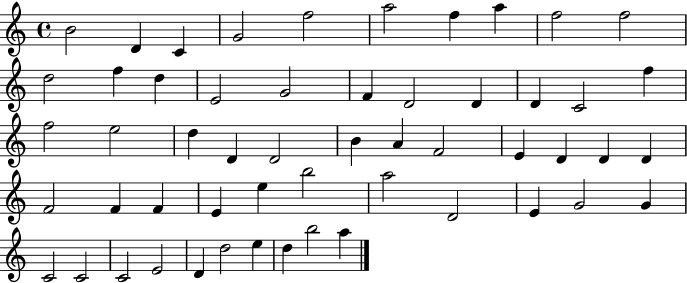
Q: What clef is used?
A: treble